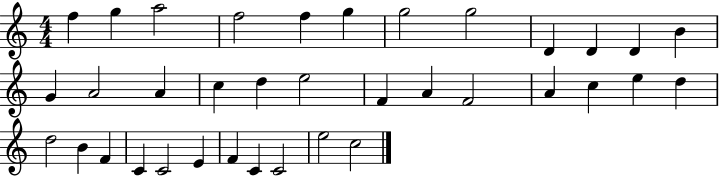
{
  \clef treble
  \numericTimeSignature
  \time 4/4
  \key c \major
  f''4 g''4 a''2 | f''2 f''4 g''4 | g''2 g''2 | d'4 d'4 d'4 b'4 | \break g'4 a'2 a'4 | c''4 d''4 e''2 | f'4 a'4 f'2 | a'4 c''4 e''4 d''4 | \break d''2 b'4 f'4 | c'4 c'2 e'4 | f'4 c'4 c'2 | e''2 c''2 | \break \bar "|."
}